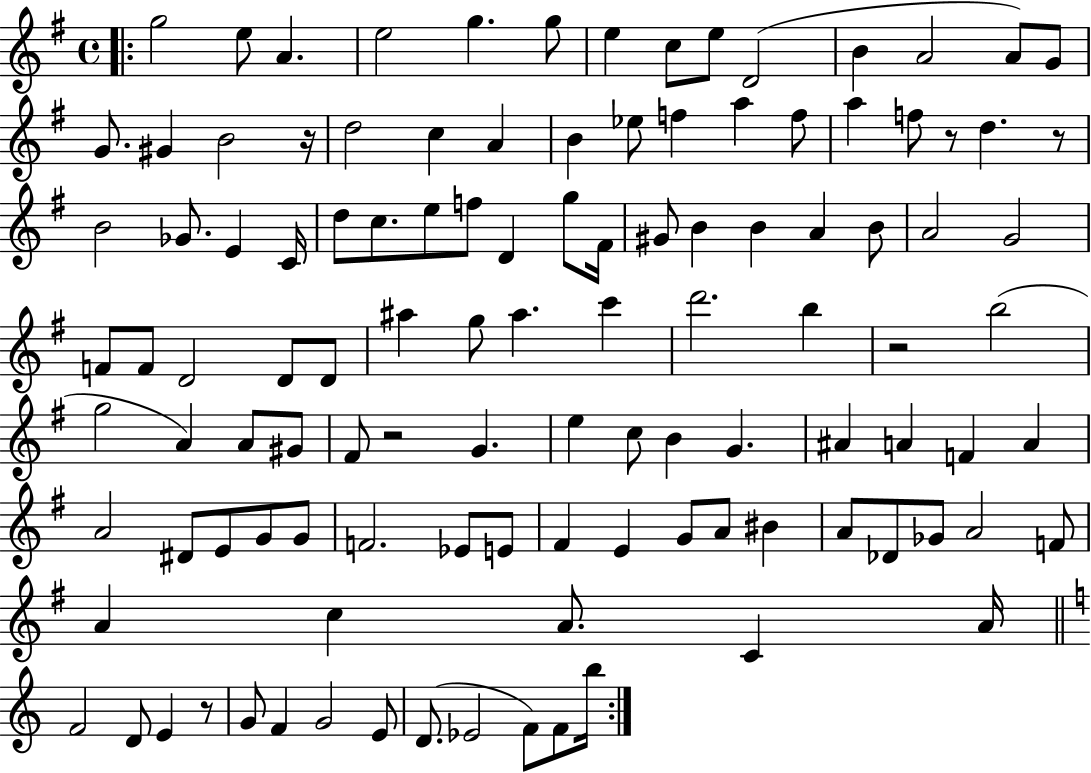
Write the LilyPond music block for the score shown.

{
  \clef treble
  \time 4/4
  \defaultTimeSignature
  \key g \major
  \repeat volta 2 { \bar ".|:" g''2 e''8 a'4. | e''2 g''4. g''8 | e''4 c''8 e''8 d'2( | b'4 a'2 a'8) g'8 | \break g'8. gis'4 b'2 r16 | d''2 c''4 a'4 | b'4 ees''8 f''4 a''4 f''8 | a''4 f''8 r8 d''4. r8 | \break b'2 ges'8. e'4 c'16 | d''8 c''8. e''8 f''8 d'4 g''8 fis'16 | gis'8 b'4 b'4 a'4 b'8 | a'2 g'2 | \break f'8 f'8 d'2 d'8 d'8 | ais''4 g''8 ais''4. c'''4 | d'''2. b''4 | r2 b''2( | \break g''2 a'4) a'8 gis'8 | fis'8 r2 g'4. | e''4 c''8 b'4 g'4. | ais'4 a'4 f'4 a'4 | \break a'2 dis'8 e'8 g'8 g'8 | f'2. ees'8 e'8 | fis'4 e'4 g'8 a'8 bis'4 | a'8 des'8 ges'8 a'2 f'8 | \break a'4 c''4 a'8. c'4 a'16 | \bar "||" \break \key c \major f'2 d'8 e'4 r8 | g'8 f'4 g'2 e'8 | d'8.( ees'2 f'8) f'8 b''16 | }
}